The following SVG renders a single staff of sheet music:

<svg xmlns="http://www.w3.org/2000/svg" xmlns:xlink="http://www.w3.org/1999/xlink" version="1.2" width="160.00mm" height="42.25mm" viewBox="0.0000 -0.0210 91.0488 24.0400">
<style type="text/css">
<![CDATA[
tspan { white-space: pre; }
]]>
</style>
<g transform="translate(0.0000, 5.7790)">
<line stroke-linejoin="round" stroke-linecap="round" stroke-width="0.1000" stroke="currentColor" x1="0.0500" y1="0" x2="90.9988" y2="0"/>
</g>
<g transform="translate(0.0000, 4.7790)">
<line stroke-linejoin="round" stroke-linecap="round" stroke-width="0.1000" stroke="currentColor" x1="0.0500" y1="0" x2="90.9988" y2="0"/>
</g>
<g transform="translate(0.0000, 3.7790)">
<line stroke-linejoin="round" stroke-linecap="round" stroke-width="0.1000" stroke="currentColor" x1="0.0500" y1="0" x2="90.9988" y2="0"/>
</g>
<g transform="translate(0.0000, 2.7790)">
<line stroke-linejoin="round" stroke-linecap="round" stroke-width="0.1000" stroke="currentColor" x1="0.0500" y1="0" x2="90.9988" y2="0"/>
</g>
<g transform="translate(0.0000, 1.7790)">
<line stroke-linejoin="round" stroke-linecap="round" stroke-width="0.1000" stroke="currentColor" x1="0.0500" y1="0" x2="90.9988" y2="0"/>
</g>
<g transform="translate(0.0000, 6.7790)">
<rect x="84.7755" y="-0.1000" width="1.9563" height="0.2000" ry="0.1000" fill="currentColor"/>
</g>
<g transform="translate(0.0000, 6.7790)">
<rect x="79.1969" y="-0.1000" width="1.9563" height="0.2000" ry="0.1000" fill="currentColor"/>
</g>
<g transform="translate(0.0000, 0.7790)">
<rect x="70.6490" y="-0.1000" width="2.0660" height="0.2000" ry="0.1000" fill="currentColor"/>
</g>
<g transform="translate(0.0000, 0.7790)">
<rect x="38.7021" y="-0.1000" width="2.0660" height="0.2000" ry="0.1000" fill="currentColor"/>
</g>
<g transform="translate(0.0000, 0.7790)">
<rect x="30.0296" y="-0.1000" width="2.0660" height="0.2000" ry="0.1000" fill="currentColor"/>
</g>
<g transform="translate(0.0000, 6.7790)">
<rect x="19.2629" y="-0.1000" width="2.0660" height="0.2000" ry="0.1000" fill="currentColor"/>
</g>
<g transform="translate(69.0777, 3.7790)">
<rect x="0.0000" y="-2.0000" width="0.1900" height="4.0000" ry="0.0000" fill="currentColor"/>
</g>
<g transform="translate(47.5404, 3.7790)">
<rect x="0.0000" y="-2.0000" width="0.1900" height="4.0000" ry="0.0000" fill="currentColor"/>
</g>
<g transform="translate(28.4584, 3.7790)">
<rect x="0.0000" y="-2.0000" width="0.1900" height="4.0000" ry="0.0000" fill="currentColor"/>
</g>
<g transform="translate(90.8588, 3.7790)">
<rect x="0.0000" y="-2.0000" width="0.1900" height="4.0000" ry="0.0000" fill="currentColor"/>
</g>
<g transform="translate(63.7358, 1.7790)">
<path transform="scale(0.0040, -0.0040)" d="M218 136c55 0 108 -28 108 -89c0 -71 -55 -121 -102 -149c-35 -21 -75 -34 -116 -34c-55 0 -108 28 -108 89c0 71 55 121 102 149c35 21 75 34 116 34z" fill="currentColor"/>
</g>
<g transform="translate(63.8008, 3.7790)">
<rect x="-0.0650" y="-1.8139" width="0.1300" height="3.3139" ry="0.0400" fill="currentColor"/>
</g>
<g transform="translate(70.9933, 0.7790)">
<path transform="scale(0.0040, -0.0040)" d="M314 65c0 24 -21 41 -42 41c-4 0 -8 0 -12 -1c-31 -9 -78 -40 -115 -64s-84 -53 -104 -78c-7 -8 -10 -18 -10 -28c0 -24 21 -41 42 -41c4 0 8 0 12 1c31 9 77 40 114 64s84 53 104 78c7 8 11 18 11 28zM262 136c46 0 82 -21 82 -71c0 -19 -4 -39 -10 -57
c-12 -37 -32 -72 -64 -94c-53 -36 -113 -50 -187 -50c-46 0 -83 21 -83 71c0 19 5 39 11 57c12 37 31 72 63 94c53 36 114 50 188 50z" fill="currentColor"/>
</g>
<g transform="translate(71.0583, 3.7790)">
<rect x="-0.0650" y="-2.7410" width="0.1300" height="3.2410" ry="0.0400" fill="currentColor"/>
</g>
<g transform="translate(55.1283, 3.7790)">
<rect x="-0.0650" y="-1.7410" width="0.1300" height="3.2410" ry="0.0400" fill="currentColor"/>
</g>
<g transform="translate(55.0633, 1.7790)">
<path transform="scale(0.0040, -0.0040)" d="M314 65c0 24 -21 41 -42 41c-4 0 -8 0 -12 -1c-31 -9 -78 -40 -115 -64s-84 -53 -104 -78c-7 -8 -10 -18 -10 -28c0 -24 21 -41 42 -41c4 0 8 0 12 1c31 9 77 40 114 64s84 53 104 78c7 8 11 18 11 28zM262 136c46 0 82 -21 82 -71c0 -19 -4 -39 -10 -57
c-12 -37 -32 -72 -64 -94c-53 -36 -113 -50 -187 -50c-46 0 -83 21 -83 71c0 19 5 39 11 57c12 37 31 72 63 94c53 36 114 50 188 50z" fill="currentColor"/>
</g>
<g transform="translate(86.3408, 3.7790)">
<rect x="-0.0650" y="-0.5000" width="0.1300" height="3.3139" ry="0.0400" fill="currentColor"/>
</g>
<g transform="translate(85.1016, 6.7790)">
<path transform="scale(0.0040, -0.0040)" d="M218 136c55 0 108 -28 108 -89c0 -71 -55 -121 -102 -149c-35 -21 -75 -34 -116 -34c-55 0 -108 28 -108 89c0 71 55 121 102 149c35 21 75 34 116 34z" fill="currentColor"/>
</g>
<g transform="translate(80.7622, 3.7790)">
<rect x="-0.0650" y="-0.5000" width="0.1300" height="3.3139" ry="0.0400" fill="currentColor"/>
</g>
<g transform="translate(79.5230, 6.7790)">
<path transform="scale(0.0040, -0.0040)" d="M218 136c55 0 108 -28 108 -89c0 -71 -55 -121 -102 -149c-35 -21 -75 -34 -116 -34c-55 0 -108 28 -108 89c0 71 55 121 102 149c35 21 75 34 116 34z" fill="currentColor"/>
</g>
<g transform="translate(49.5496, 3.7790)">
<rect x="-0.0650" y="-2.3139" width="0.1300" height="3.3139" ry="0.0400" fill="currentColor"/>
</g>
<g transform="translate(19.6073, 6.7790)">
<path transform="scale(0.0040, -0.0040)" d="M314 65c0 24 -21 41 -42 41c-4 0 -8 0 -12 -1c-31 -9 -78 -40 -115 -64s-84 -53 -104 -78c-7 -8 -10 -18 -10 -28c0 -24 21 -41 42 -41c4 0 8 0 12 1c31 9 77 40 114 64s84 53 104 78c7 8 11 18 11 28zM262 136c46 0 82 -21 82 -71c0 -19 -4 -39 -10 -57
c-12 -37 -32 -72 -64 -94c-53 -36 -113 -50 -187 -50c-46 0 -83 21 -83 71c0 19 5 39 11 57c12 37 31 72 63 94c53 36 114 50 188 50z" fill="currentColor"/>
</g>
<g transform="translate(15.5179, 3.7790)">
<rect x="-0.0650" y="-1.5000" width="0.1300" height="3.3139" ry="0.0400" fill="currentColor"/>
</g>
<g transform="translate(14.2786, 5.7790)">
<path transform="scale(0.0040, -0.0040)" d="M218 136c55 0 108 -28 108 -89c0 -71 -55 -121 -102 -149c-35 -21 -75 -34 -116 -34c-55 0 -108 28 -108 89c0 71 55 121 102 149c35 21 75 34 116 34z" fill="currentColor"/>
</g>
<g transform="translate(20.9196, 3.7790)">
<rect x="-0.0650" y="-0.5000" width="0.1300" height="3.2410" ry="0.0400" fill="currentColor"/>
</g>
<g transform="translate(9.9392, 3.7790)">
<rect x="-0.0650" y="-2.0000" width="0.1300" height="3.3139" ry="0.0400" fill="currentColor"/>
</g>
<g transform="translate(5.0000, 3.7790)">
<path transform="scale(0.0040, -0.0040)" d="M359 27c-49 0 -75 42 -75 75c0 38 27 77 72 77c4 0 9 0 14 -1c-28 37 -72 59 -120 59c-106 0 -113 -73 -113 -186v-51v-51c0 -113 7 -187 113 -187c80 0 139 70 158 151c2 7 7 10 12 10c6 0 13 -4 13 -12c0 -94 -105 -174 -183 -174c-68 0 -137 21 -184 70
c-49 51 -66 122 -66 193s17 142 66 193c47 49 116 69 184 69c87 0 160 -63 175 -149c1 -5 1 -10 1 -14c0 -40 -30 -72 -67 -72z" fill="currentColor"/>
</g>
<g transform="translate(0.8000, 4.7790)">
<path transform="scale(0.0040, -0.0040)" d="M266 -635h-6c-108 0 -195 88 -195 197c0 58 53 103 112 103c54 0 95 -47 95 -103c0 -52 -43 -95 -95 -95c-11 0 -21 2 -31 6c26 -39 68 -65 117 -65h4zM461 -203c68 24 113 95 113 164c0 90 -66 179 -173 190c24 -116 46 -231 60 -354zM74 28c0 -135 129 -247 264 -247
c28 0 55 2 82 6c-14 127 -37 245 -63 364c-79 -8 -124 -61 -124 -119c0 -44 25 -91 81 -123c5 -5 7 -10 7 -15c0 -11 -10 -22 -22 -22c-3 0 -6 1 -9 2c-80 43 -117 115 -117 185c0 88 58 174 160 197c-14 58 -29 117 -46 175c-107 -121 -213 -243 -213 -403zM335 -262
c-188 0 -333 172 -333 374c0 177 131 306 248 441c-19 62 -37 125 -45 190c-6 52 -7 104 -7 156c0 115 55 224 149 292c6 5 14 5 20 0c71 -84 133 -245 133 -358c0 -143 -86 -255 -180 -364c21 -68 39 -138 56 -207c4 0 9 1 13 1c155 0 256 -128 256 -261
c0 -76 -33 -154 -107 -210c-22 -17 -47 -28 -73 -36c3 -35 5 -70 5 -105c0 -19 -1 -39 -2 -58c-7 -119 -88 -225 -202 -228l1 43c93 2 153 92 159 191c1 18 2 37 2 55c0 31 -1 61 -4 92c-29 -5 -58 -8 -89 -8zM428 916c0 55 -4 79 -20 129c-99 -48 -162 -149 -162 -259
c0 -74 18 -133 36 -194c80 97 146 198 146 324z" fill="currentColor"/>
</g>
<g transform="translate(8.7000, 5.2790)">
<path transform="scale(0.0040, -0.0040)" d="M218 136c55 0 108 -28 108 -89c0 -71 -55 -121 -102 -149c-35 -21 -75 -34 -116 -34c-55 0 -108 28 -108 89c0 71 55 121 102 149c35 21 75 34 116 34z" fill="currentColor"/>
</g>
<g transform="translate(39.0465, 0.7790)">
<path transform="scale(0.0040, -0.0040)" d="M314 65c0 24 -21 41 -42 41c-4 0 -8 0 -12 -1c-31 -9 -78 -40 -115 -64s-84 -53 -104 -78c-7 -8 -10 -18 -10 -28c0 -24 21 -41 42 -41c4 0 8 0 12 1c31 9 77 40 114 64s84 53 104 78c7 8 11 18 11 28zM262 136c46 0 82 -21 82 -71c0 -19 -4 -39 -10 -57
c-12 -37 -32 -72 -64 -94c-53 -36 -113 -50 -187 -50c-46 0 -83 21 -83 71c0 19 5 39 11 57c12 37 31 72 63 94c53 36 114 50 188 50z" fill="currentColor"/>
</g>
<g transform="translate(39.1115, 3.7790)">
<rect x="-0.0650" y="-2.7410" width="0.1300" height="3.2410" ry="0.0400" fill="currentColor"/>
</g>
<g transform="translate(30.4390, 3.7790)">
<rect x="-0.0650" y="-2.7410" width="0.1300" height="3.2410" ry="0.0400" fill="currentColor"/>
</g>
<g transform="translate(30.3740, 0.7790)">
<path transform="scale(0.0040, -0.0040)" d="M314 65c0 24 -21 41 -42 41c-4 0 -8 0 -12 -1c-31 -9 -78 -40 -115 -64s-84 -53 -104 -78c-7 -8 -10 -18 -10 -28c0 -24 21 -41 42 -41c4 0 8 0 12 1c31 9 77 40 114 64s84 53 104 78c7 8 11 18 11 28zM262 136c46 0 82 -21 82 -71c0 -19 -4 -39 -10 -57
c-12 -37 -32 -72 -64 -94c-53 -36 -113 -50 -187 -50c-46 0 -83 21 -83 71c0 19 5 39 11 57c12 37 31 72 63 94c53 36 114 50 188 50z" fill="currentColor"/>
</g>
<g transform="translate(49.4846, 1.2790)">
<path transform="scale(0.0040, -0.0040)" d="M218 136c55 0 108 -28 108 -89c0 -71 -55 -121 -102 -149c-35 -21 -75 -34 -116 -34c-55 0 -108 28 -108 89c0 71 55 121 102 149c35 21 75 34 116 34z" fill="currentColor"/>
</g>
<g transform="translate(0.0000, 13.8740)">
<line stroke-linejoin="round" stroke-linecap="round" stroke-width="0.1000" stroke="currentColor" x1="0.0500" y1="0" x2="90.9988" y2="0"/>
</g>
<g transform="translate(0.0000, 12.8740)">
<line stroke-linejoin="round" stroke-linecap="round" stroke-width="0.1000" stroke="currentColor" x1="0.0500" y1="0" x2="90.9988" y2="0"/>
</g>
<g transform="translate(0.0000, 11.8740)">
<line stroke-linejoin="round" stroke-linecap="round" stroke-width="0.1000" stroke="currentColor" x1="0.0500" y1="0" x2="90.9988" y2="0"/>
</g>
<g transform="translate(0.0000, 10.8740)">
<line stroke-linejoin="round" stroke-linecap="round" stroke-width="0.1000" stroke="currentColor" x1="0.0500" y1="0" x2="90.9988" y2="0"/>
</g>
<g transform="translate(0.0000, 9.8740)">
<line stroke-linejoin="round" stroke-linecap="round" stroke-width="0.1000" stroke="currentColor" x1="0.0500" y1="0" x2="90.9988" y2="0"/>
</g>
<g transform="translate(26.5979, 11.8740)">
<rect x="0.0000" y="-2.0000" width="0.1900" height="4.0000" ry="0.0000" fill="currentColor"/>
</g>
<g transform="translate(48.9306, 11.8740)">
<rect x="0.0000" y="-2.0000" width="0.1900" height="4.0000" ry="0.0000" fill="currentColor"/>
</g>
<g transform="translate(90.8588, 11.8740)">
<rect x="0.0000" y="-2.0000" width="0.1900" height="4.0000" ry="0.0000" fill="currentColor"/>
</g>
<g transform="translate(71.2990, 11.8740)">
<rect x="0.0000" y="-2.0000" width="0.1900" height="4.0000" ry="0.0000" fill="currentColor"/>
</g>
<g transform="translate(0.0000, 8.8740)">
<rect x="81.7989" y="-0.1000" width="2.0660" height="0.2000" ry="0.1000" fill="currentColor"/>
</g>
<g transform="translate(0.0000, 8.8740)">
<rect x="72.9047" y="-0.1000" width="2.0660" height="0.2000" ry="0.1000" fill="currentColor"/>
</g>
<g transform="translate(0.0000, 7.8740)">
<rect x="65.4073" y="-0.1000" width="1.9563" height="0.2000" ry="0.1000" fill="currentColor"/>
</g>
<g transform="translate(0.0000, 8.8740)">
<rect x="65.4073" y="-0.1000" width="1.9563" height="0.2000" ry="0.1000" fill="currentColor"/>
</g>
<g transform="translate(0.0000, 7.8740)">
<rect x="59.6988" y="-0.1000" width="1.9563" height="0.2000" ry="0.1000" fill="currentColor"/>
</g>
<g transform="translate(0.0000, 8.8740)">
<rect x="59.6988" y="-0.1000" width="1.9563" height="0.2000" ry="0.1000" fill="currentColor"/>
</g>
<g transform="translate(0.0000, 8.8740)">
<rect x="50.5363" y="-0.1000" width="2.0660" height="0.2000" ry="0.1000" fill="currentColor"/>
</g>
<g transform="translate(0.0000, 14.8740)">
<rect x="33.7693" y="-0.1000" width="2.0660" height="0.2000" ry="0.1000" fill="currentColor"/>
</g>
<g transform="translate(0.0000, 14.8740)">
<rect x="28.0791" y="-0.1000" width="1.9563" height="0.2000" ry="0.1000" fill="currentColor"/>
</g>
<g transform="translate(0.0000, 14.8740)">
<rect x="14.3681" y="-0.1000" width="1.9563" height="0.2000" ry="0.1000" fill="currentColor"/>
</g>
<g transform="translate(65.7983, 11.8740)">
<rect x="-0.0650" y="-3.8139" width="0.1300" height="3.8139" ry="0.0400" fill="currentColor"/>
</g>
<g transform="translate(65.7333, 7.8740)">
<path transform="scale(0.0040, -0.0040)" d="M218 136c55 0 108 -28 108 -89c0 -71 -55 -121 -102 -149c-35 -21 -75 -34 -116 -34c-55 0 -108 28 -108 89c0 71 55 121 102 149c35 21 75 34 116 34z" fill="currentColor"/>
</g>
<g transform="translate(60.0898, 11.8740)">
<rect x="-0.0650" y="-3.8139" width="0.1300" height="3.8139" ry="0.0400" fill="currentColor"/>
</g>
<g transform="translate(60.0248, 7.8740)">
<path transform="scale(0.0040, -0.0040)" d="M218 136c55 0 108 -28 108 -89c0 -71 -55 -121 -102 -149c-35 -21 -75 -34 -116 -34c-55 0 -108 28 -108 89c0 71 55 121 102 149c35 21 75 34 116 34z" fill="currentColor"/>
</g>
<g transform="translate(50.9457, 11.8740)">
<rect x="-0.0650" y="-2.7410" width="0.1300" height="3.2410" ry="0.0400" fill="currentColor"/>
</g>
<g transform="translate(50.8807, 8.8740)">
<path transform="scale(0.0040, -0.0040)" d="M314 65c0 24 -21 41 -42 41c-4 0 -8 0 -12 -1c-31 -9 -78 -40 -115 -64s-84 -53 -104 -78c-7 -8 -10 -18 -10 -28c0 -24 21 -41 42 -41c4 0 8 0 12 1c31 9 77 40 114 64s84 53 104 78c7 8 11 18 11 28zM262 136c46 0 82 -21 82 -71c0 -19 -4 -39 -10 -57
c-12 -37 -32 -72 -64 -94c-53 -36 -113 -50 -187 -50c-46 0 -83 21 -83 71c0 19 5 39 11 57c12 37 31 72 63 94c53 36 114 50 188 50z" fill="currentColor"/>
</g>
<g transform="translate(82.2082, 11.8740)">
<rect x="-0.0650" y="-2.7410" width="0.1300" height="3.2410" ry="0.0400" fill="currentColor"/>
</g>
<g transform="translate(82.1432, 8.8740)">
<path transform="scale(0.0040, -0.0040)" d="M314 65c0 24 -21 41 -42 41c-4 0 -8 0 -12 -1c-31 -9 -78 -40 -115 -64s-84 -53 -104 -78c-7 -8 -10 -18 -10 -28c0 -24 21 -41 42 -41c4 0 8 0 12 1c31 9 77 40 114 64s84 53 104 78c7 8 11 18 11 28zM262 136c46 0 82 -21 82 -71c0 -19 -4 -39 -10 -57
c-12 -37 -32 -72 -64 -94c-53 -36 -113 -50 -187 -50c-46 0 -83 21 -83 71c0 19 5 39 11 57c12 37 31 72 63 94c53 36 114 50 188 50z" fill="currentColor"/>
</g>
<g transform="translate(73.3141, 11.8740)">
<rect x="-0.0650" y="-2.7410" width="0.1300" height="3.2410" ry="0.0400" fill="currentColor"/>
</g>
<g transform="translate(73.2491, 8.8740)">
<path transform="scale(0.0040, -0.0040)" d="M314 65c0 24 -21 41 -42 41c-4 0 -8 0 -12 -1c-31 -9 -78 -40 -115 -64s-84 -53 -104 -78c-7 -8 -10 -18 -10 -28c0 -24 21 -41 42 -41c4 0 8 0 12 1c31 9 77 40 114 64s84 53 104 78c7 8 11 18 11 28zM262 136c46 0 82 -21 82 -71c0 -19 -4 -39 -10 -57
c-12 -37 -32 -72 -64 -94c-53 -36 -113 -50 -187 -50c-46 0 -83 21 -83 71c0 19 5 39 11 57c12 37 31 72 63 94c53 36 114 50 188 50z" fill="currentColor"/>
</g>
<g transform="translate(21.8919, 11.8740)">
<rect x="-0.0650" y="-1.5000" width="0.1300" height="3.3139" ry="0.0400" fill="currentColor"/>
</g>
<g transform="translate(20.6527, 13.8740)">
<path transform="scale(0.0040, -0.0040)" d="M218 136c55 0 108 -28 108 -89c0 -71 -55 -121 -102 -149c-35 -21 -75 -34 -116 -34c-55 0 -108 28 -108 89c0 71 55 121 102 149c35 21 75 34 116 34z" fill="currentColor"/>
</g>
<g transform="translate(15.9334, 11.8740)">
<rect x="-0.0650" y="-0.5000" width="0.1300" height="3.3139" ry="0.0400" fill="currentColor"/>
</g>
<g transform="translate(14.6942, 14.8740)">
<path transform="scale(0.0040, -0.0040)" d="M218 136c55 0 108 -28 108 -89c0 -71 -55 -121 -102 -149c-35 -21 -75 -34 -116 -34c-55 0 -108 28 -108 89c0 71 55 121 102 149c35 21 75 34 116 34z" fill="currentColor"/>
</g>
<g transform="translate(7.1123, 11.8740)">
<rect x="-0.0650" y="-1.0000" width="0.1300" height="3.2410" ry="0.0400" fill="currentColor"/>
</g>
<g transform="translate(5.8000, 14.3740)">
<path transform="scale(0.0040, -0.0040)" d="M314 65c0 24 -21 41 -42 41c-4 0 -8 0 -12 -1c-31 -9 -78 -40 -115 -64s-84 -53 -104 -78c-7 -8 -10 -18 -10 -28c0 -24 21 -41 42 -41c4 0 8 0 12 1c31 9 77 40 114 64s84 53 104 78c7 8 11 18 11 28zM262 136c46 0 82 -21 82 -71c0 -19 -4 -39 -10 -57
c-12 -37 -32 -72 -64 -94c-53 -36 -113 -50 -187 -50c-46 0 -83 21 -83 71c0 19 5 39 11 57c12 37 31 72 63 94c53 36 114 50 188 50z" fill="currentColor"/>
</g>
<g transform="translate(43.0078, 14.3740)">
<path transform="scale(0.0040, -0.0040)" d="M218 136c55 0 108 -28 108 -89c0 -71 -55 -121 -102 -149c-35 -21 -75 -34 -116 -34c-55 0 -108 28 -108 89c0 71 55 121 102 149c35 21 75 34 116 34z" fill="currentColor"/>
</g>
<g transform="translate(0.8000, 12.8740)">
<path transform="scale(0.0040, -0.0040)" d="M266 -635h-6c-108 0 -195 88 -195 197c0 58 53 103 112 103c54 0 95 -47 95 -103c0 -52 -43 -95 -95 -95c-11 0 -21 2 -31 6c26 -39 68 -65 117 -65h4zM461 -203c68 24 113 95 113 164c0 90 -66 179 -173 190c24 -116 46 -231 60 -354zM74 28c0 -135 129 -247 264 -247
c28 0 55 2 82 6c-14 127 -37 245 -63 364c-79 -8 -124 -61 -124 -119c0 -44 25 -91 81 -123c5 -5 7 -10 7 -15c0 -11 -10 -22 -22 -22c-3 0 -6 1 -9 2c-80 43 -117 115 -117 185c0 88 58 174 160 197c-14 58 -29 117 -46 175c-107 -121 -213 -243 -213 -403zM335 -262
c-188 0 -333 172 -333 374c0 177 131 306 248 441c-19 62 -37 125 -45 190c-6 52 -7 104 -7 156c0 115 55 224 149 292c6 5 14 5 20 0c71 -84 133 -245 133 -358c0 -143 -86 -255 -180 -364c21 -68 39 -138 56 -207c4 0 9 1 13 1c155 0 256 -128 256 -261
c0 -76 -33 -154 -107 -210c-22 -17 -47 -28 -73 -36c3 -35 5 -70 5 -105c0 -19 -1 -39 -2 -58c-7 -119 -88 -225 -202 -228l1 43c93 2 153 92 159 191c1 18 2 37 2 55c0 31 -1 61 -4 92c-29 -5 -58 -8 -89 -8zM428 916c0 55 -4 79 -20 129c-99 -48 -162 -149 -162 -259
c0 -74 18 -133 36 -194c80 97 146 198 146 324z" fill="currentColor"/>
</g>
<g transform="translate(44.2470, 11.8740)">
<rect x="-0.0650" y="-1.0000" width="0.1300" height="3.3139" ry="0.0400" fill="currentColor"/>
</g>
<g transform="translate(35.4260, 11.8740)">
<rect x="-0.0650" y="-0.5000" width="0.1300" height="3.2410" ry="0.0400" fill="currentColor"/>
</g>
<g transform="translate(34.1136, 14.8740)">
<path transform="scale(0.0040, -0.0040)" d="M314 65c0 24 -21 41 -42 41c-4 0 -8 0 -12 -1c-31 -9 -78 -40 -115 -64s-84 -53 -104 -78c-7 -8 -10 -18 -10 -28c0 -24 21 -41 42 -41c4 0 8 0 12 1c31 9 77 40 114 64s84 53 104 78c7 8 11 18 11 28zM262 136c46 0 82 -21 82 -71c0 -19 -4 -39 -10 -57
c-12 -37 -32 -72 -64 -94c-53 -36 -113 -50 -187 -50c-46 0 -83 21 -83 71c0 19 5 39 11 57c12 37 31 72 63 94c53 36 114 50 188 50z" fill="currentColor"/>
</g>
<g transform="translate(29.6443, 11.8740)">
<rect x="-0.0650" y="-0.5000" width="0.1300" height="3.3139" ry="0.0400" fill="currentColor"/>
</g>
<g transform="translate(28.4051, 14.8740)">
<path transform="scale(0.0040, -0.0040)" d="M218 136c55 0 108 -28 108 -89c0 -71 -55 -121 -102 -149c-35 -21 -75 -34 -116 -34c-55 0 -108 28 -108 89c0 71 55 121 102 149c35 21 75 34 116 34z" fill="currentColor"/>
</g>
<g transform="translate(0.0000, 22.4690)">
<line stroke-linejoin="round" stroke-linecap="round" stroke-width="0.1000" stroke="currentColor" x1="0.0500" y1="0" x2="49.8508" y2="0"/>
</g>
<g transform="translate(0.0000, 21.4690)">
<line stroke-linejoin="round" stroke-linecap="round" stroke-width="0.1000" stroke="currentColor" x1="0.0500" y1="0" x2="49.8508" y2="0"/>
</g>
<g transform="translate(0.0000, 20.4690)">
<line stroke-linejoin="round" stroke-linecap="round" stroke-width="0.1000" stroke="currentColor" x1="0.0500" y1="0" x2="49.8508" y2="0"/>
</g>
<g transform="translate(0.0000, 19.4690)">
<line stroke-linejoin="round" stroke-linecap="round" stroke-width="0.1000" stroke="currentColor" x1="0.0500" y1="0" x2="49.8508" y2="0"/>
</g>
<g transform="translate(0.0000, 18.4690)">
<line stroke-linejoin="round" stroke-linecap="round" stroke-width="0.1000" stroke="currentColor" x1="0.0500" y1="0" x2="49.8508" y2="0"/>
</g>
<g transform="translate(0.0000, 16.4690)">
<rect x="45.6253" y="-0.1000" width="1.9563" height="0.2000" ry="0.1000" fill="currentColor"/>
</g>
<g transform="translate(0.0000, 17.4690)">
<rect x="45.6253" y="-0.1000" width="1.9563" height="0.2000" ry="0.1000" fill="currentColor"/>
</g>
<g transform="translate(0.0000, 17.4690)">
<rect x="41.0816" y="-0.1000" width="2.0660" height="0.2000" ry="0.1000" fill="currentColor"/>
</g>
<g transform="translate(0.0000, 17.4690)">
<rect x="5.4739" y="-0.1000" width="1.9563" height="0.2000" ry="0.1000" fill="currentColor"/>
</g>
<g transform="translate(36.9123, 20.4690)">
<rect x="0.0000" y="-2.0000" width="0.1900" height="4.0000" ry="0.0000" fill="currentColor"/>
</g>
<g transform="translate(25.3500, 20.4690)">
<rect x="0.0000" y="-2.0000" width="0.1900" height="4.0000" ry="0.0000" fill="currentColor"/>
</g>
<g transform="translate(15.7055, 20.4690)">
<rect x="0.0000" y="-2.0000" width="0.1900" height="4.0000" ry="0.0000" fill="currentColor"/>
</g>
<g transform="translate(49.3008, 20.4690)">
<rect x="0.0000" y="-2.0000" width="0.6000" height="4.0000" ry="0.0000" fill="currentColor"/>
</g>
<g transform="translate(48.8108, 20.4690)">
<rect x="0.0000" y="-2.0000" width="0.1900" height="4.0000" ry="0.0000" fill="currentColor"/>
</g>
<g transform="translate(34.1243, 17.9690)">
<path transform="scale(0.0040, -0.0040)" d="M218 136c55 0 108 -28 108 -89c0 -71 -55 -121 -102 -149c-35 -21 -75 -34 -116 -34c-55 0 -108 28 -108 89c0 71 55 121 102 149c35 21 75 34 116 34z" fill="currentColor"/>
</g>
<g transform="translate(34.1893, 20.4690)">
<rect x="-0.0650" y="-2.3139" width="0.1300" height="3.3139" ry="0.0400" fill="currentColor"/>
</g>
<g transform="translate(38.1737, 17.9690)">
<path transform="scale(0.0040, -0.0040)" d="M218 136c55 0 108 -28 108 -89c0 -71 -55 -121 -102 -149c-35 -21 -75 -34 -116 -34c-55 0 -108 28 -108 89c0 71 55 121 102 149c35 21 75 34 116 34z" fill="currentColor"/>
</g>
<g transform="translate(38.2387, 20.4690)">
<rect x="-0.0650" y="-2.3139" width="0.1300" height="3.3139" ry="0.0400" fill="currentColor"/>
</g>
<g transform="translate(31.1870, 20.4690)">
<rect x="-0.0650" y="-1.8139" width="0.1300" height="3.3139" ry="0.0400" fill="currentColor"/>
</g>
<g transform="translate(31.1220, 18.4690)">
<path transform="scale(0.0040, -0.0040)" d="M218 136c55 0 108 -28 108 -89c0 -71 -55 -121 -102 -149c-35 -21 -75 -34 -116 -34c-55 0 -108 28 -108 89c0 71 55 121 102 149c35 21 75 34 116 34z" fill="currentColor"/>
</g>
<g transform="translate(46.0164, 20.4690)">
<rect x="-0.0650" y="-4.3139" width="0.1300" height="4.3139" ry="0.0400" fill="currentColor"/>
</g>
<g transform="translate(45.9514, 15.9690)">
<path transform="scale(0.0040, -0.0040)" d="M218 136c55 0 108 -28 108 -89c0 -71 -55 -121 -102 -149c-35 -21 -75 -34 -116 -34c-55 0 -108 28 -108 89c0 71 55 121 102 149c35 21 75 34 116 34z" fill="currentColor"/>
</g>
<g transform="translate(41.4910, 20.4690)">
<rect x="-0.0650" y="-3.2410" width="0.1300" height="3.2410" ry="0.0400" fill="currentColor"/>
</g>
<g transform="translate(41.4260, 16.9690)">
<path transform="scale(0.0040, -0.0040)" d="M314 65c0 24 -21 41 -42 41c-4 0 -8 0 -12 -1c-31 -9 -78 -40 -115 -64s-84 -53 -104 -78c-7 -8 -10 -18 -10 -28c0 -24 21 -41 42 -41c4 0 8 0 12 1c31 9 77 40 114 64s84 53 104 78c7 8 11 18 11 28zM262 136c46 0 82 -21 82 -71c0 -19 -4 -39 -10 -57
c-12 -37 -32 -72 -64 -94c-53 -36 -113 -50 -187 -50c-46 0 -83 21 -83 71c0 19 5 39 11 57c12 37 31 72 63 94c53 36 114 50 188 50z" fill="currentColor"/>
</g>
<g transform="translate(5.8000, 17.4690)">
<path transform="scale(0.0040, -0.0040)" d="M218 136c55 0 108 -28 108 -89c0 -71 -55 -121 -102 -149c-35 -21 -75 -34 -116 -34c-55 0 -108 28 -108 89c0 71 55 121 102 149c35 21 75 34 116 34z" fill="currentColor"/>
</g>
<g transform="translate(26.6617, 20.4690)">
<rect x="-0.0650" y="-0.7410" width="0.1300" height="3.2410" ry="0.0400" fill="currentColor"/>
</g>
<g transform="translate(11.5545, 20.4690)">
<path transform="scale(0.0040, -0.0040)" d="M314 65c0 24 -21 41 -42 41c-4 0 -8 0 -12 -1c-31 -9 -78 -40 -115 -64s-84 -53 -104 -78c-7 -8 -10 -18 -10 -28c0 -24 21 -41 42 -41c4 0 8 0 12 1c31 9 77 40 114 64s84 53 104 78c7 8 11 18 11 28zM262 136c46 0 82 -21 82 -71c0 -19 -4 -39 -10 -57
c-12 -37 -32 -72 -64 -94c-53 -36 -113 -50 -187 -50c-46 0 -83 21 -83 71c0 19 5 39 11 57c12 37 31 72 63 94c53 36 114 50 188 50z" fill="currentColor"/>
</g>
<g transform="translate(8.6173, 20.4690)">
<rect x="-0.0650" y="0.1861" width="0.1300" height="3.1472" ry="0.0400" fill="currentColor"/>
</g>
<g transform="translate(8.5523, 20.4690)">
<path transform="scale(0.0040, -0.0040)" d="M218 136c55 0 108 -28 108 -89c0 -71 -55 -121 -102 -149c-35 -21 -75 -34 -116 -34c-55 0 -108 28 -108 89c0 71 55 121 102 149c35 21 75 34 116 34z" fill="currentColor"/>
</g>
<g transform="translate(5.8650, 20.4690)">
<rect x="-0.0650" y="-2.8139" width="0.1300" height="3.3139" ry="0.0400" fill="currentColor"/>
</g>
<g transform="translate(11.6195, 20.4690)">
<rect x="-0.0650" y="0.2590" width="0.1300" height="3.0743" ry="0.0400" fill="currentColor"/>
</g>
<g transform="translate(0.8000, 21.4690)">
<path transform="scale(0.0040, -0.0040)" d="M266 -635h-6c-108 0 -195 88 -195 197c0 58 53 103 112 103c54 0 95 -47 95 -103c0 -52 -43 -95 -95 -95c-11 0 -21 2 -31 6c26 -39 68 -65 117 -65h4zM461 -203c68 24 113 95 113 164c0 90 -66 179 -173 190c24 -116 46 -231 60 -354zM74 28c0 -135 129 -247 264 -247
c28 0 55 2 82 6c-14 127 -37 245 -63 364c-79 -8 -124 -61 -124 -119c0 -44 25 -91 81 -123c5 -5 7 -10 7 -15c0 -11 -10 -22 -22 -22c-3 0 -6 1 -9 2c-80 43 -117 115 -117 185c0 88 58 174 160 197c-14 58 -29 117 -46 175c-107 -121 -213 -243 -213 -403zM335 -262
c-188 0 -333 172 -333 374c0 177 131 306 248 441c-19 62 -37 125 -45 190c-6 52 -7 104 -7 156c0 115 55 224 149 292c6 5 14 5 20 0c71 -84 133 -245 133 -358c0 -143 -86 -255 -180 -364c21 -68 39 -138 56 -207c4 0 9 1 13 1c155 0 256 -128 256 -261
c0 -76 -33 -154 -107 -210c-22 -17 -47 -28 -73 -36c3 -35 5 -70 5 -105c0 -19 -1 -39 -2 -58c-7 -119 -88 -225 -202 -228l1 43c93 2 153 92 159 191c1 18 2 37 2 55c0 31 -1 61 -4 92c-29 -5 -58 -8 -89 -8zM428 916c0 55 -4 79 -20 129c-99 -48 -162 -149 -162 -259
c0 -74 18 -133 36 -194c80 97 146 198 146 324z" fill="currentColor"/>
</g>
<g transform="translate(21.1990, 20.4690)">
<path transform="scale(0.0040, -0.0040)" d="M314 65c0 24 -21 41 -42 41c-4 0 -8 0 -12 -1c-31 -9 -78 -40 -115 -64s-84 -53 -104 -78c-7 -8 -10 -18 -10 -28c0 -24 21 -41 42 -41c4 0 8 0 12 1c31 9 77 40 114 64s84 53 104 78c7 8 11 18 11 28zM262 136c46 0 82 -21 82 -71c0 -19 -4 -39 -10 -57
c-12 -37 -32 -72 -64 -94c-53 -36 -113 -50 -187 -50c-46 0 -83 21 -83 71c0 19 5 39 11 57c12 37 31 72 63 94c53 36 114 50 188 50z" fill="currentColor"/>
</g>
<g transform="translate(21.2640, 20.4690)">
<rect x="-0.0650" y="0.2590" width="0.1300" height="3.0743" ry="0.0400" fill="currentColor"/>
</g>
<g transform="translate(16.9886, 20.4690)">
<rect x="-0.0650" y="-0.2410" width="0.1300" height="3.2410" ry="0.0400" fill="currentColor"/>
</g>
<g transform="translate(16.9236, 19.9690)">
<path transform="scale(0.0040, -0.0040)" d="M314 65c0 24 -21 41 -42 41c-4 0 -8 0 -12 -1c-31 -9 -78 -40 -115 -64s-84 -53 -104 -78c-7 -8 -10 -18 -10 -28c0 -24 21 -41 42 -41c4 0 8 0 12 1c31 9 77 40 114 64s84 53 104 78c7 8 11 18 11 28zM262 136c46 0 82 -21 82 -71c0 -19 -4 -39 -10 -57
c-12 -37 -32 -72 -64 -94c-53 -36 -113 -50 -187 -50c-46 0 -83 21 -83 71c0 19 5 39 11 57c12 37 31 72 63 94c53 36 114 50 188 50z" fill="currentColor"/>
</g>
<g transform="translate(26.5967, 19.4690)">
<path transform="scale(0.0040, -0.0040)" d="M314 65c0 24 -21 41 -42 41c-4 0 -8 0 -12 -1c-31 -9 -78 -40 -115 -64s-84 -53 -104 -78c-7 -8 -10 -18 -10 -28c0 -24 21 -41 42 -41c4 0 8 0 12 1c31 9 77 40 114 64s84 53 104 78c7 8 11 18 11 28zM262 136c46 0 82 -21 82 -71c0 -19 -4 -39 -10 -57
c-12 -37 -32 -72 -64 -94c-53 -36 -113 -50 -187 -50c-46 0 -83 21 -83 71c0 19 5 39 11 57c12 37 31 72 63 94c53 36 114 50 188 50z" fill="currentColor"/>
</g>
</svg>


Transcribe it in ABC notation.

X:1
T:
M:C
L:1/8
K:C
F2 E2 C4 | a4 a4 | g2 f4 f2 | a4 C2 C2 |
D4 C2 E2 | C2 C4 D2 | a4 c'2 c'2 | a4 a4 |
a2 B2 B4 | c4 B4 | d4 f2 g2 | g2 b4 d'2 |]